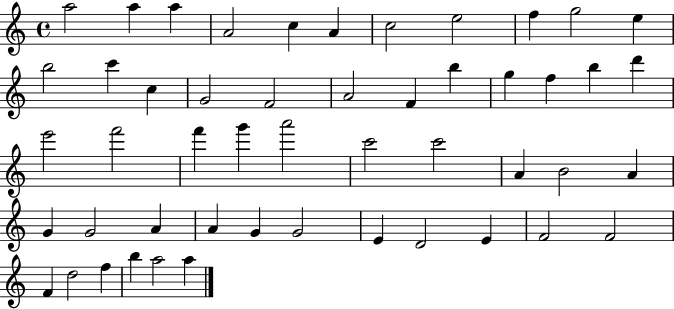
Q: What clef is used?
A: treble